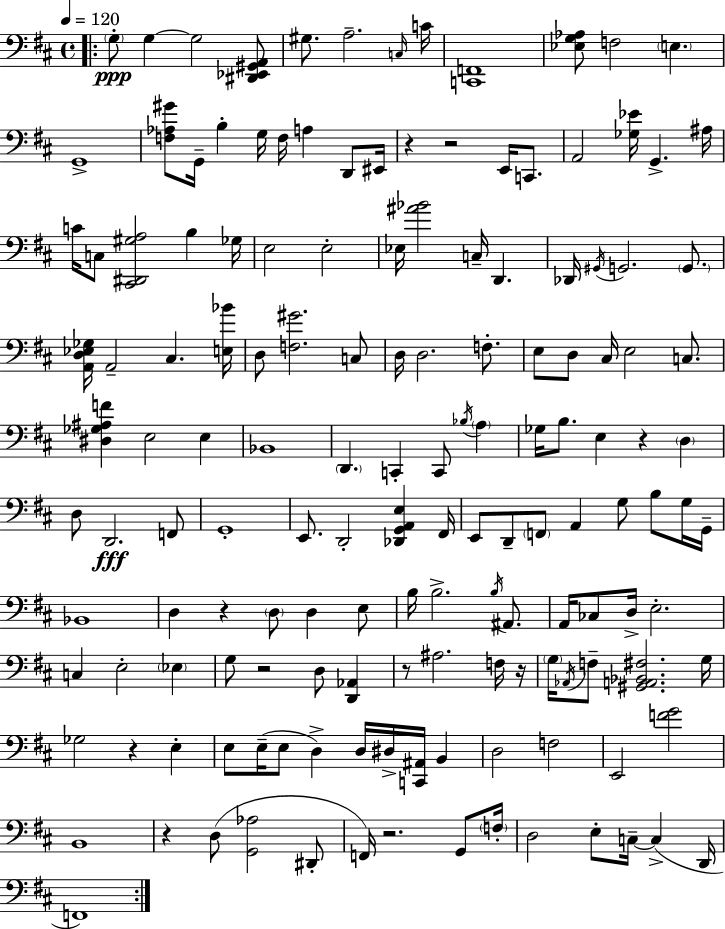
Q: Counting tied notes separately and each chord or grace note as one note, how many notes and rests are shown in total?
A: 149